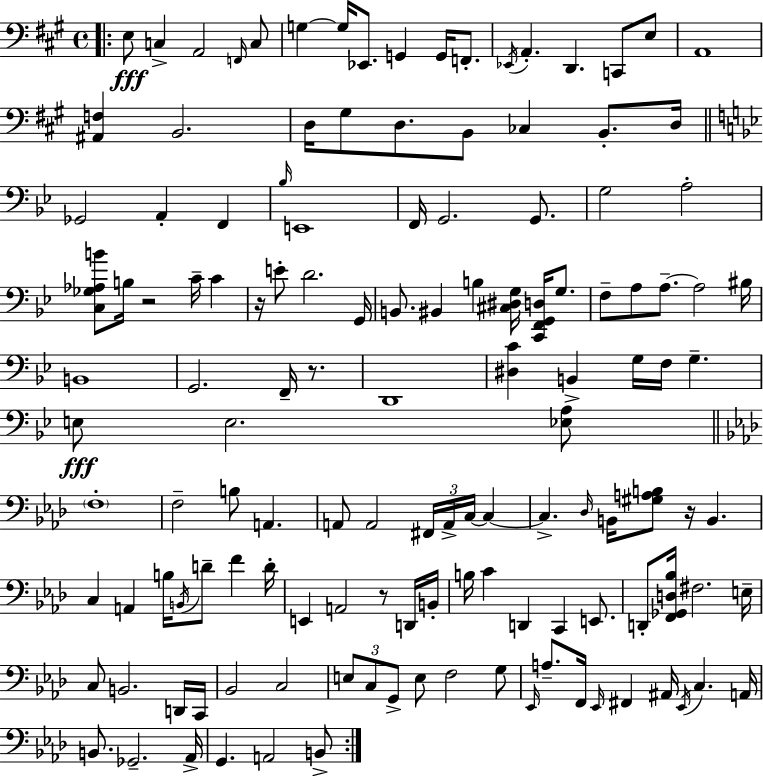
E3/e C3/q A2/h {F2/s} C3/e G3/q G3/s Eb2/e. G2/q G2/s F2/e. {Eb2/s} A2/q. D2/q. C2/e E3/e A2/w [A#2,F3]/q B2/h. D3/s G#3/e D3/e. B2/e Cb3/q B2/e. D3/s Gb2/h A2/q F2/q {Bb3/s} E2/w F2/s G2/h. G2/e. G3/h A3/h [C3,Gb3,Ab3,B4]/e B3/s R/h C4/s C4/q R/s E4/e D4/h. G2/s B2/e. B#2/q B3/q [C#3,D#3,G3]/s [C2,F2,G2,D3]/s G3/e. F3/e A3/e A3/e. A3/h B#3/s B2/w G2/h. F2/s R/e. D2/w [D#3,C4]/q B2/q G3/s F3/s G3/q. E3/e E3/h. [Eb3,A3]/e F3/w F3/h B3/e A2/q. A2/e A2/h 3(F#2/s A2/s C3/s) C3/q C3/q. {Db3/s} B2/s [G#3,A3,B3]/e R/s B2/q. C3/q A2/q B3/s {B2/s} D4/e F4/q D4/s E2/q A2/h R/e D2/s B2/s B3/s C4/q D2/q C2/q E2/e. D2/e [F2,Gb2,D3,Bb3]/s F#3/h. E3/s C3/e B2/h. D2/s C2/s Bb2/h C3/h 3(E3/e C3/e G2/e) E3/e F3/h G3/e {Eb2/s} A3/e. F2/s {Eb2/s} F#2/q A#2/s {Eb2/s} C3/q. A2/s B2/e. Gb2/h. Ab2/s G2/q. A2/h B2/e